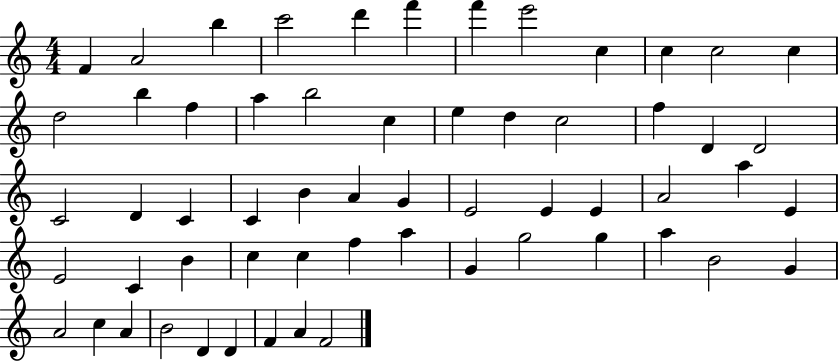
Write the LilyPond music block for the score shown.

{
  \clef treble
  \numericTimeSignature
  \time 4/4
  \key c \major
  f'4 a'2 b''4 | c'''2 d'''4 f'''4 | f'''4 e'''2 c''4 | c''4 c''2 c''4 | \break d''2 b''4 f''4 | a''4 b''2 c''4 | e''4 d''4 c''2 | f''4 d'4 d'2 | \break c'2 d'4 c'4 | c'4 b'4 a'4 g'4 | e'2 e'4 e'4 | a'2 a''4 e'4 | \break e'2 c'4 b'4 | c''4 c''4 f''4 a''4 | g'4 g''2 g''4 | a''4 b'2 g'4 | \break a'2 c''4 a'4 | b'2 d'4 d'4 | f'4 a'4 f'2 | \bar "|."
}